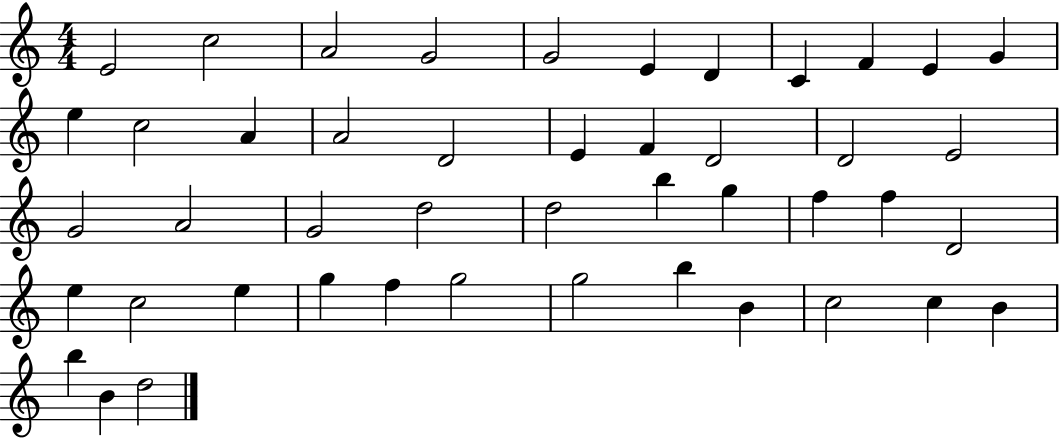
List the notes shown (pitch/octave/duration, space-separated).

E4/h C5/h A4/h G4/h G4/h E4/q D4/q C4/q F4/q E4/q G4/q E5/q C5/h A4/q A4/h D4/h E4/q F4/q D4/h D4/h E4/h G4/h A4/h G4/h D5/h D5/h B5/q G5/q F5/q F5/q D4/h E5/q C5/h E5/q G5/q F5/q G5/h G5/h B5/q B4/q C5/h C5/q B4/q B5/q B4/q D5/h